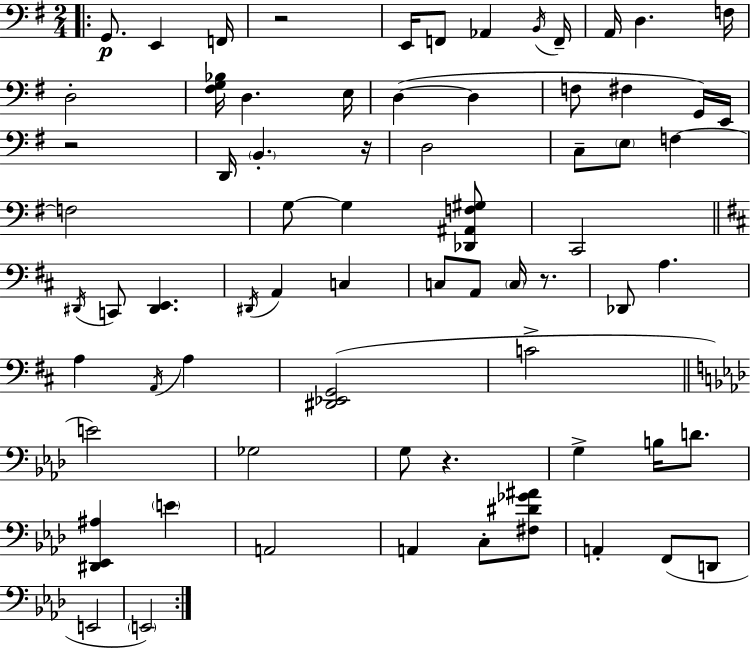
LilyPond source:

{
  \clef bass
  \numericTimeSignature
  \time 2/4
  \key g \major
  \repeat volta 2 { \bar ".|:" g,8.\p e,4 f,16 | r2 | e,16 f,8 aes,4 \acciaccatura { b,16 } f,16-- | a,16 d4. f16 | \break d2-. | <fis g bes>16 d4. e16 | d4~( d4 | f8 fis4 g,16) e,16 | \break r2 | d,16 \parenthesize b,4.-. r16 | d2 | c8-- \parenthesize e8 f4~ | \break f2 | g8~ g4 <des, ais, f gis>8 | c,2 | \bar "||" \break \key d \major \acciaccatura { dis,16 } c,8 <dis, e,>4. | \acciaccatura { dis,16 } a,4 c4 | c8 a,8 \parenthesize c16 r8. | des,8 a4. | \break a4 \acciaccatura { a,16 } a4 | <dis, ees, g,>2( | c'2-> | \bar "||" \break \key aes \major e'2) | ges2 | g8 r4. | g4-> b16 d'8. | \break <dis, ees, ais>4 \parenthesize e'4 | a,2 | a,4 c8-. <fis dis' ges' ais'>8 | a,4-. f,8( d,8 | \break e,2 | \parenthesize e,2) | }
}